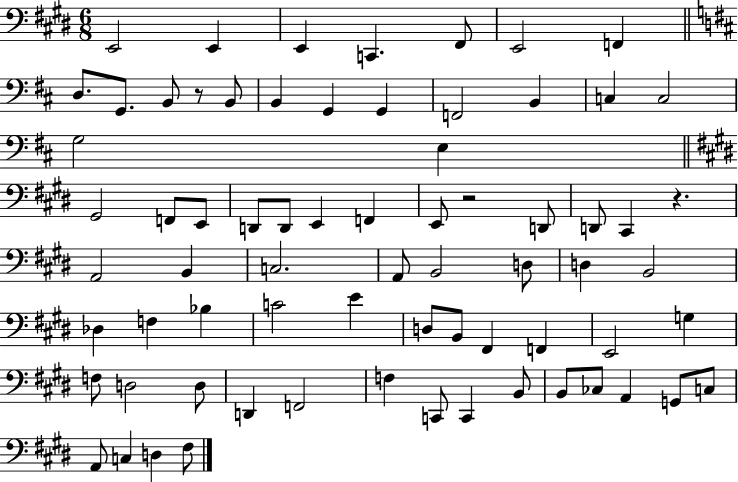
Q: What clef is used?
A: bass